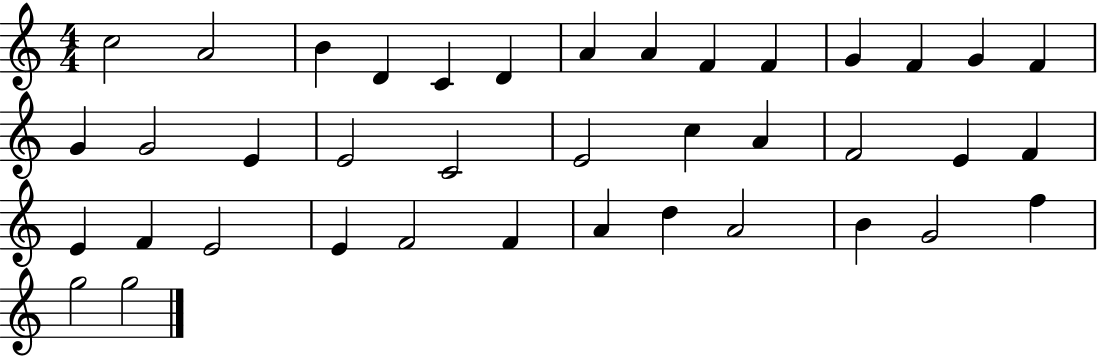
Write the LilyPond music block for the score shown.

{
  \clef treble
  \numericTimeSignature
  \time 4/4
  \key c \major
  c''2 a'2 | b'4 d'4 c'4 d'4 | a'4 a'4 f'4 f'4 | g'4 f'4 g'4 f'4 | \break g'4 g'2 e'4 | e'2 c'2 | e'2 c''4 a'4 | f'2 e'4 f'4 | \break e'4 f'4 e'2 | e'4 f'2 f'4 | a'4 d''4 a'2 | b'4 g'2 f''4 | \break g''2 g''2 | \bar "|."
}